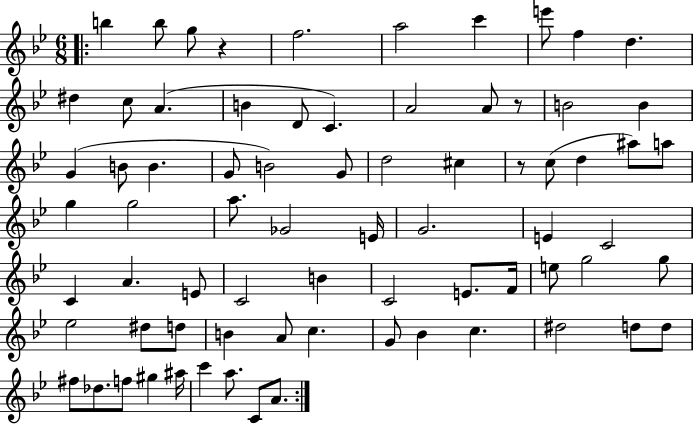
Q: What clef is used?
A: treble